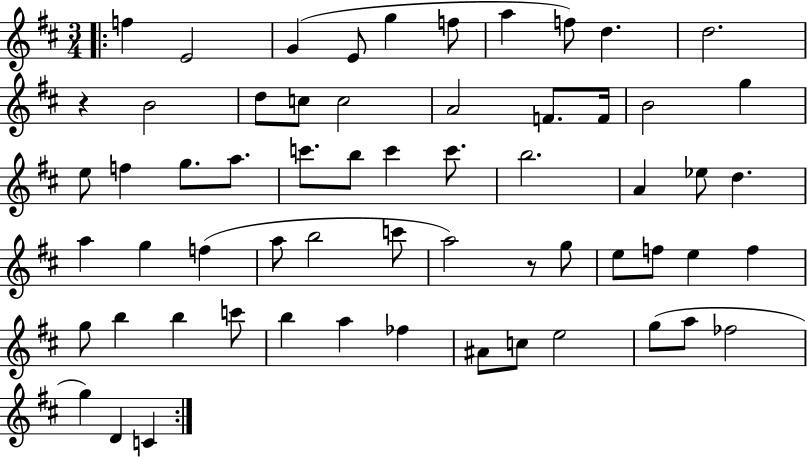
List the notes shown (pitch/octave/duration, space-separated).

F5/q E4/h G4/q E4/e G5/q F5/e A5/q F5/e D5/q. D5/h. R/q B4/h D5/e C5/e C5/h A4/h F4/e. F4/s B4/h G5/q E5/e F5/q G5/e. A5/e. C6/e. B5/e C6/q C6/e. B5/h. A4/q Eb5/e D5/q. A5/q G5/q F5/q A5/e B5/h C6/e A5/h R/e G5/e E5/e F5/e E5/q F5/q G5/e B5/q B5/q C6/e B5/q A5/q Fb5/q A#4/e C5/e E5/h G5/e A5/e Fb5/h G5/q D4/q C4/q